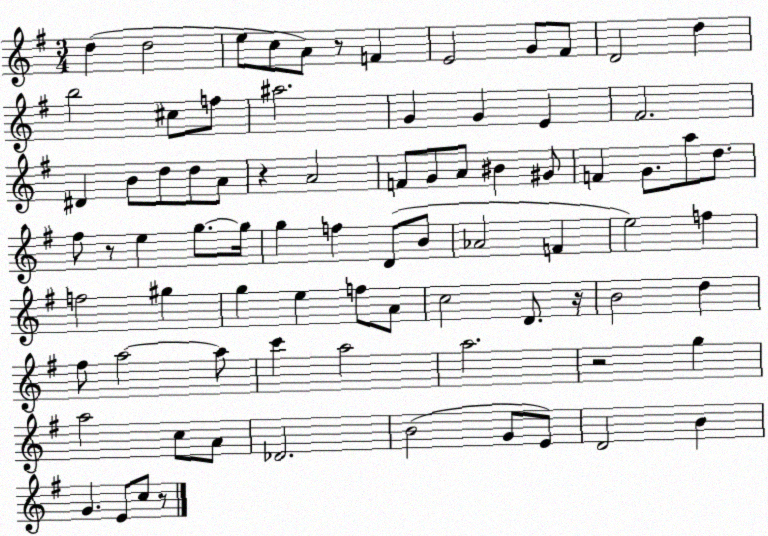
X:1
T:
M:3/4
L:1/8
K:G
(d2 d4 | e c A) z =F2 | E4 G F | D4 d2 |
b4 ^c =f | ^a6 | G2 G2 E2 | F6 |
^D2 B =d =d A | z2 A4 | =F G A ^B2 ^G | =F2 G3/2 a d3/2 |
f z e2 g3/2- g/2 | g2 =f2 (D B | _A4 =F2 | e4) =f2 |
=f4 ^g2 | g2 e2 =f A | c4 D3/2 z/2 | B4 d2 |
f a4- a | c'2 a4 | a6 | z4 g2 |
a4 c A | _D6 | (B4 G E) | D4 B2 |
G3 E c z |]